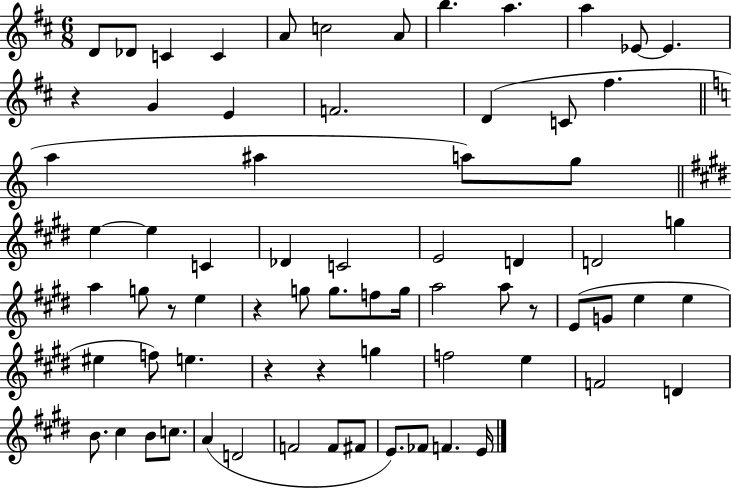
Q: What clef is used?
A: treble